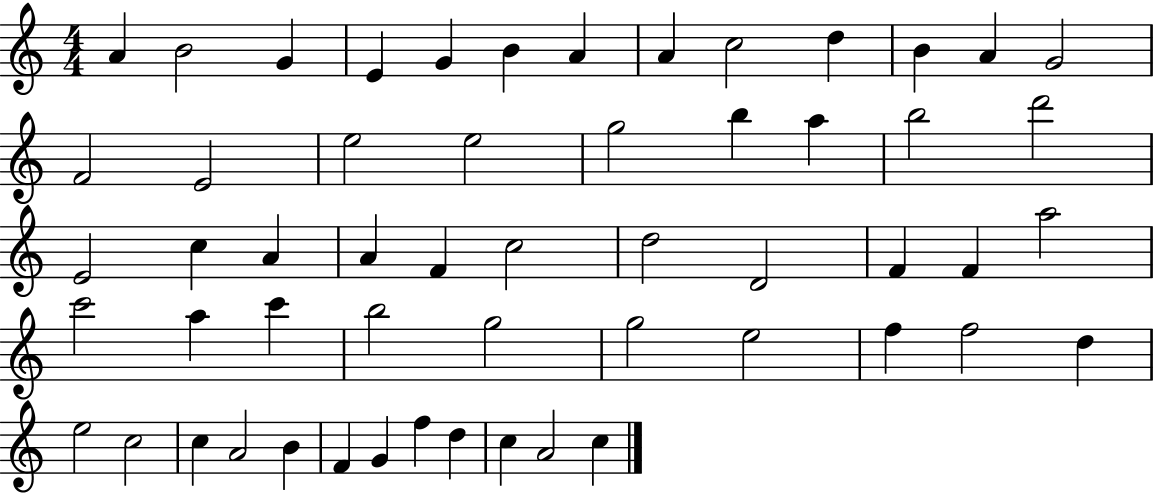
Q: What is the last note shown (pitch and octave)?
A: C5